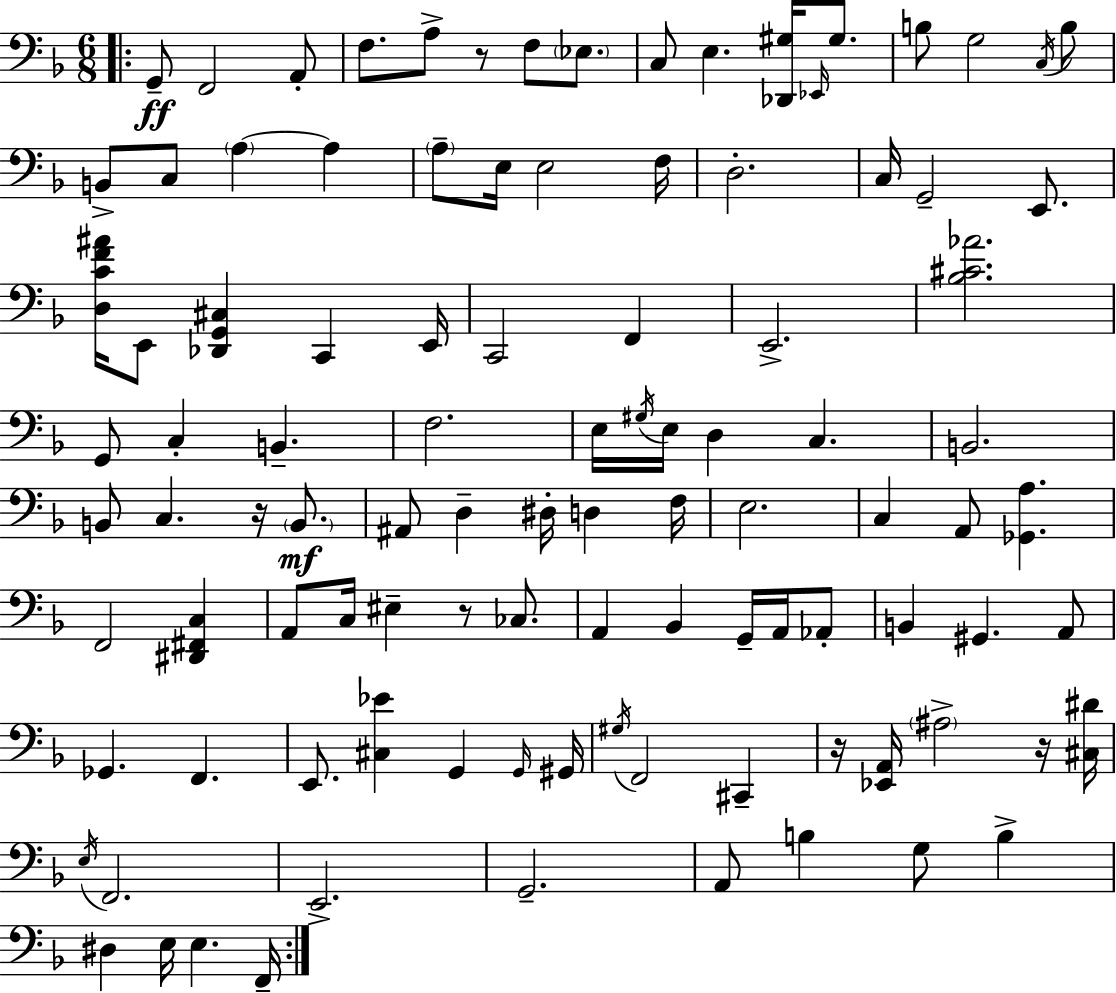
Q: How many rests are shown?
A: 5